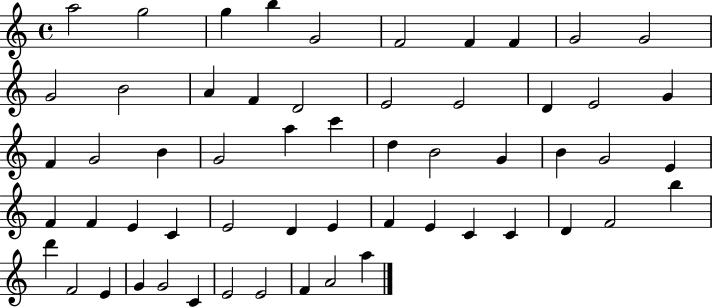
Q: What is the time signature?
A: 4/4